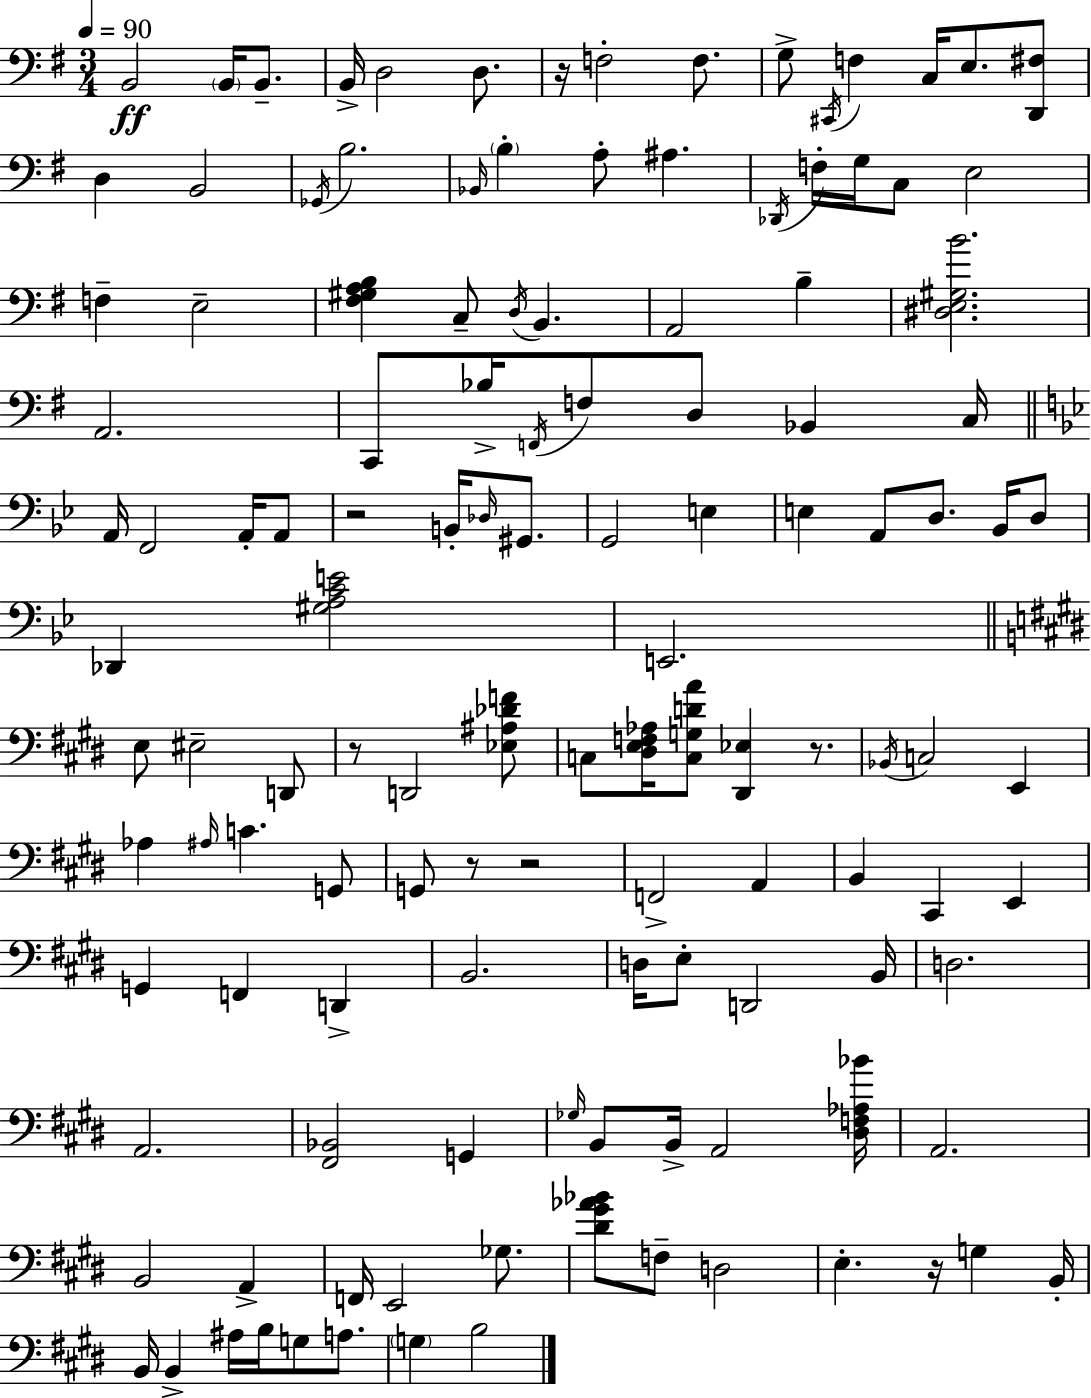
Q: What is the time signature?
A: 3/4